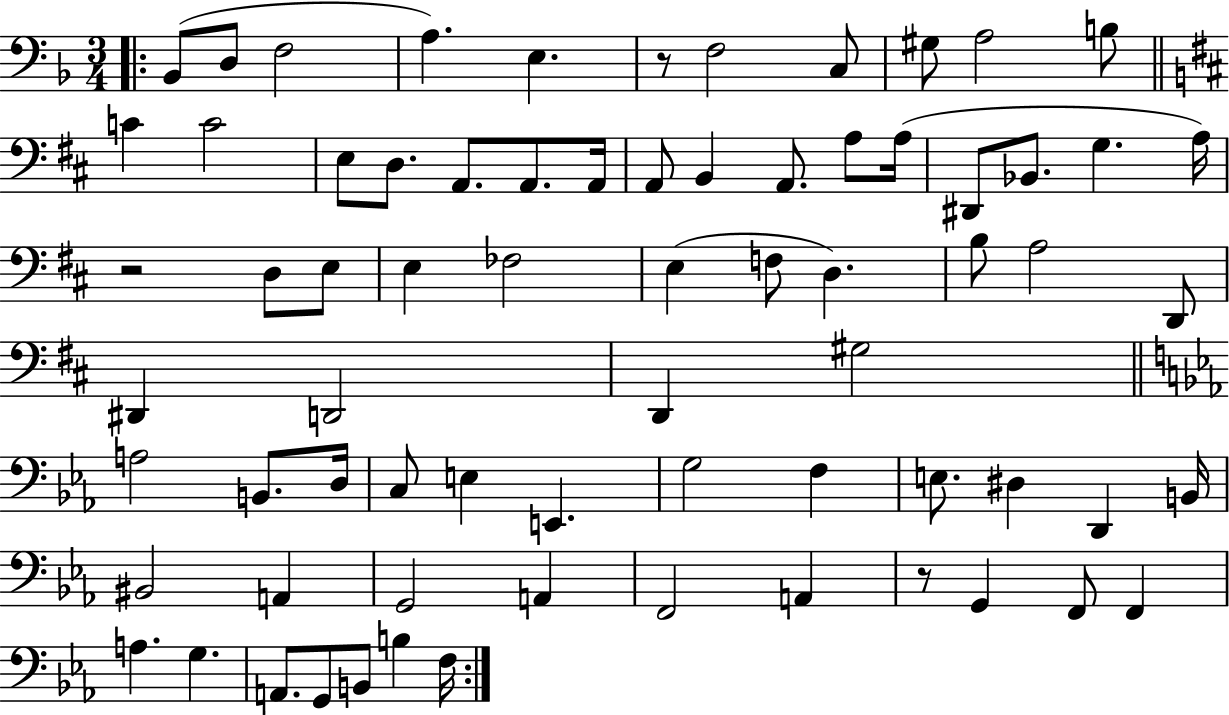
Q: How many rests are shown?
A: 3